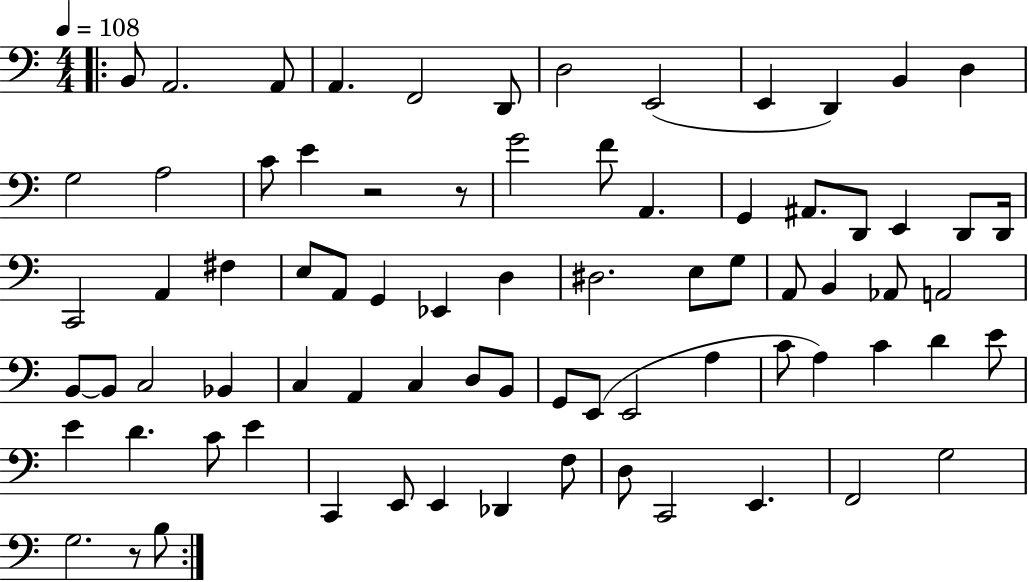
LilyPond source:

{
  \clef bass
  \numericTimeSignature
  \time 4/4
  \key c \major
  \tempo 4 = 108
  \repeat volta 2 { \bar ".|:" b,8 a,2. a,8 | a,4. f,2 d,8 | d2 e,2( | e,4 d,4) b,4 d4 | \break g2 a2 | c'8 e'4 r2 r8 | g'2 f'8 a,4. | g,4 ais,8. d,8 e,4 d,8 d,16 | \break c,2 a,4 fis4 | e8 a,8 g,4 ees,4 d4 | dis2. e8 g8 | a,8 b,4 aes,8 a,2 | \break b,8~ b,8 c2 bes,4 | c4 a,4 c4 d8 b,8 | g,8 e,8( e,2 a4 | c'8 a4) c'4 d'4 e'8 | \break e'4 d'4. c'8 e'4 | c,4 e,8 e,4 des,4 f8 | d8 c,2 e,4. | f,2 g2 | \break g2. r8 b8 | }
}